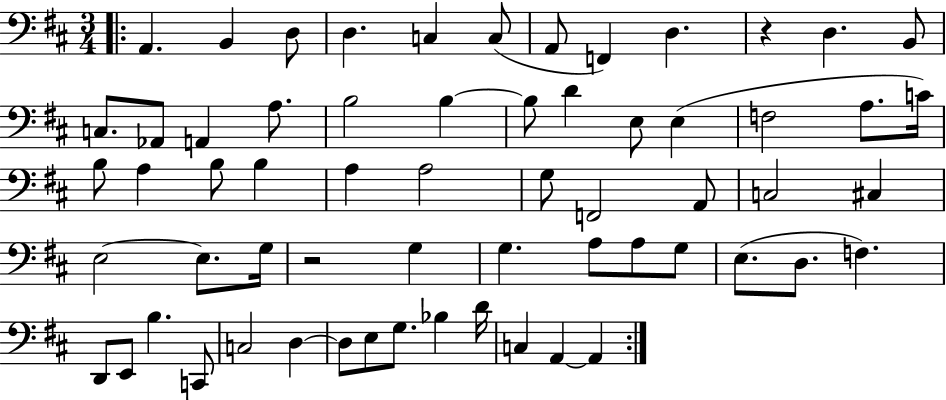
{
  \clef bass
  \numericTimeSignature
  \time 3/4
  \key d \major
  \repeat volta 2 { \bar ".|:" a,4. b,4 d8 | d4. c4 c8( | a,8 f,4) d4. | r4 d4. b,8 | \break c8. aes,8 a,4 a8. | b2 b4~ | b8 d'4 e8 e4( | f2 a8. c'16) | \break b8 a4 b8 b4 | a4 a2 | g8 f,2 a,8 | c2 cis4 | \break e2~ e8. g16 | r2 g4 | g4. a8 a8 g8 | e8.( d8. f4.) | \break d,8 e,8 b4. c,8 | c2 d4~ | d8 e8 g8. bes4 d'16 | c4 a,4~ a,4 | \break }
}